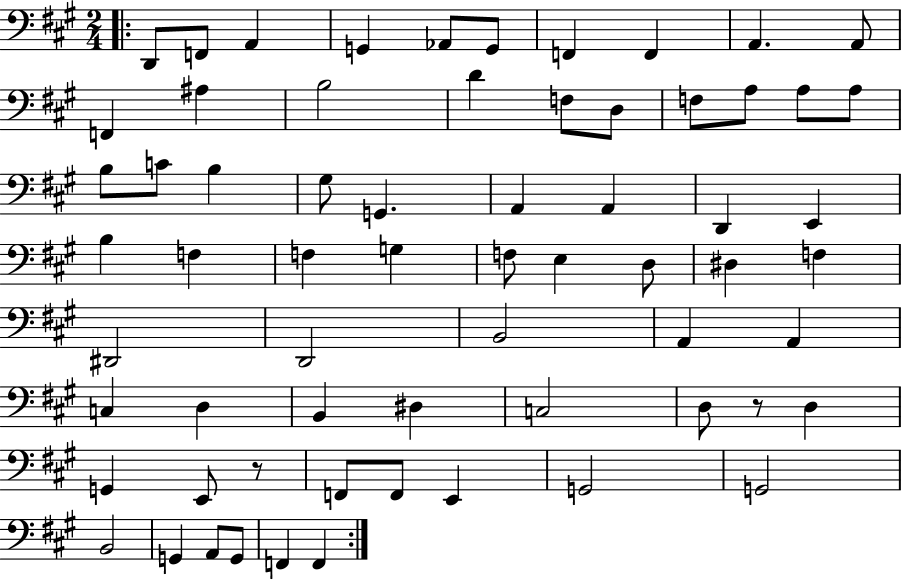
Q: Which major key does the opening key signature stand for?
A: A major